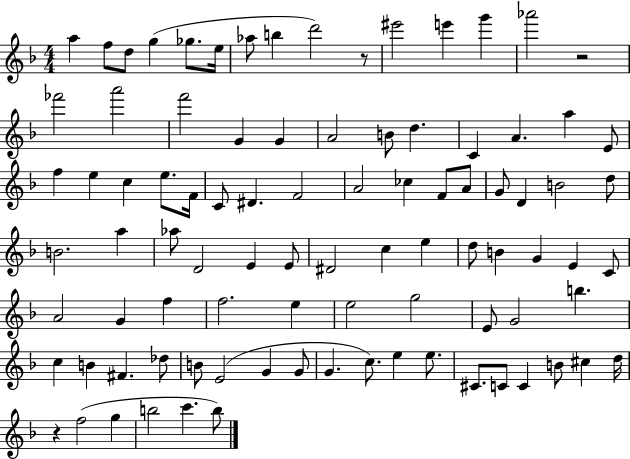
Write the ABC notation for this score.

X:1
T:
M:4/4
L:1/8
K:F
a2 f d (g2 _g3/2 e/2 | _a =b2 d'4) z | ^e'4 =e'2 g'2 | _a'4 z4 |
_f'4 a'4 | f'4 G2 G2 | A4 =B d3 | C2 A3 a2 E |
f2 e2 c2 e3/2 F/2 | C ^D3 F4 | A4 _c2 F A | G D2 =B4 d |
=B6 a2 | _a D4 E2 E | ^D4 c2 e2 | d =B2 G2 E2 C |
A4 G2 f2 | f6 e2 | e4 g4 | E G4 =b3 |
c2 =B2 ^F3 _d | =B (E4 G2 G | G3 c3/2) e2 e3/2 | ^C3/2 =C =C2 =B ^c2 d/2 |
z2 (f4 g2 | =b4 c'3 =b) |]